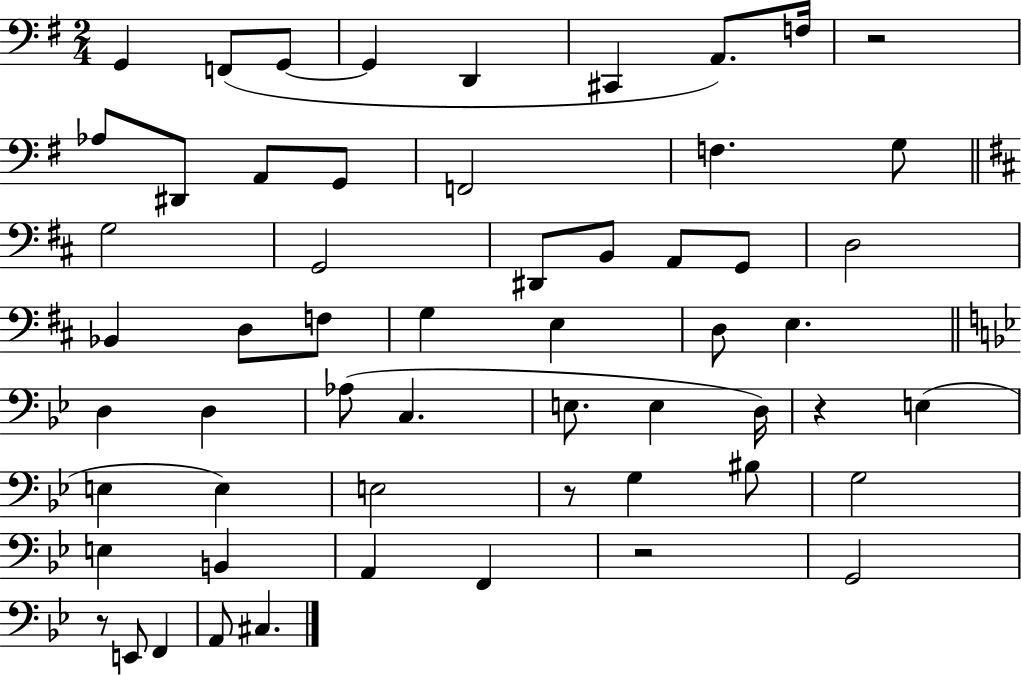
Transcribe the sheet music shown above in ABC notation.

X:1
T:
M:2/4
L:1/8
K:G clef=bass
G,,2 (=F,, G,,- | G,,2 D,,2 | ^C,,2 A,,3/2) =F,/2 | z4 |
_A, ^D,, =A,, G,, | =F,,4 | =F,3 G, ||
K:D clef=bass
G,4 | G,,4 | ^D,, B,, A,, G,, | D,4 |
_B,,2 D, =F, | G,2 E,2 | D, E,3 ||
K:Gm clef=bass
D,2 D,2 | (_A, C,3 | =E,3/2 =E,2 D,/2) | z2 (=E,2 |
=E,2 =E,2) | =E,4 | z G,2 ^B, | G,4 |
=E,2 =B,,2 | A,,2 F,,2 | z4 | G,,4 |
z =E,, F,,2 | A,, ^C,3 |]